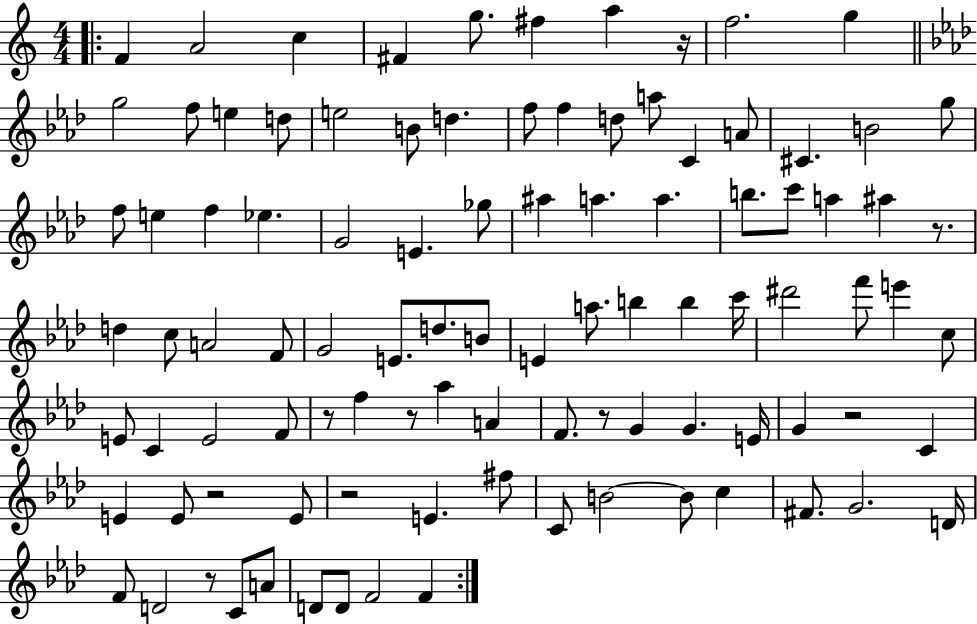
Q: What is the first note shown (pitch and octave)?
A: F4